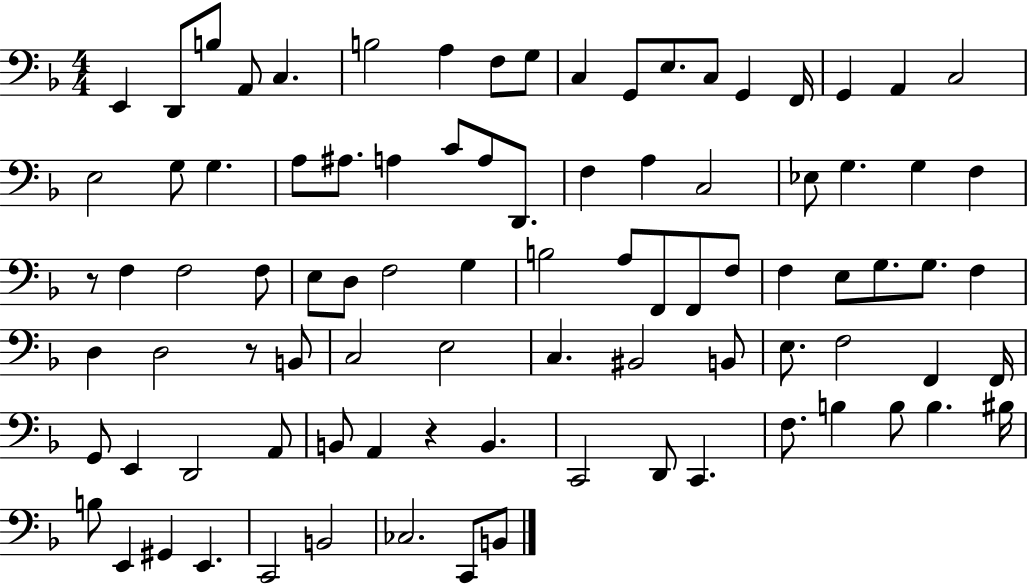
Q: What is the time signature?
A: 4/4